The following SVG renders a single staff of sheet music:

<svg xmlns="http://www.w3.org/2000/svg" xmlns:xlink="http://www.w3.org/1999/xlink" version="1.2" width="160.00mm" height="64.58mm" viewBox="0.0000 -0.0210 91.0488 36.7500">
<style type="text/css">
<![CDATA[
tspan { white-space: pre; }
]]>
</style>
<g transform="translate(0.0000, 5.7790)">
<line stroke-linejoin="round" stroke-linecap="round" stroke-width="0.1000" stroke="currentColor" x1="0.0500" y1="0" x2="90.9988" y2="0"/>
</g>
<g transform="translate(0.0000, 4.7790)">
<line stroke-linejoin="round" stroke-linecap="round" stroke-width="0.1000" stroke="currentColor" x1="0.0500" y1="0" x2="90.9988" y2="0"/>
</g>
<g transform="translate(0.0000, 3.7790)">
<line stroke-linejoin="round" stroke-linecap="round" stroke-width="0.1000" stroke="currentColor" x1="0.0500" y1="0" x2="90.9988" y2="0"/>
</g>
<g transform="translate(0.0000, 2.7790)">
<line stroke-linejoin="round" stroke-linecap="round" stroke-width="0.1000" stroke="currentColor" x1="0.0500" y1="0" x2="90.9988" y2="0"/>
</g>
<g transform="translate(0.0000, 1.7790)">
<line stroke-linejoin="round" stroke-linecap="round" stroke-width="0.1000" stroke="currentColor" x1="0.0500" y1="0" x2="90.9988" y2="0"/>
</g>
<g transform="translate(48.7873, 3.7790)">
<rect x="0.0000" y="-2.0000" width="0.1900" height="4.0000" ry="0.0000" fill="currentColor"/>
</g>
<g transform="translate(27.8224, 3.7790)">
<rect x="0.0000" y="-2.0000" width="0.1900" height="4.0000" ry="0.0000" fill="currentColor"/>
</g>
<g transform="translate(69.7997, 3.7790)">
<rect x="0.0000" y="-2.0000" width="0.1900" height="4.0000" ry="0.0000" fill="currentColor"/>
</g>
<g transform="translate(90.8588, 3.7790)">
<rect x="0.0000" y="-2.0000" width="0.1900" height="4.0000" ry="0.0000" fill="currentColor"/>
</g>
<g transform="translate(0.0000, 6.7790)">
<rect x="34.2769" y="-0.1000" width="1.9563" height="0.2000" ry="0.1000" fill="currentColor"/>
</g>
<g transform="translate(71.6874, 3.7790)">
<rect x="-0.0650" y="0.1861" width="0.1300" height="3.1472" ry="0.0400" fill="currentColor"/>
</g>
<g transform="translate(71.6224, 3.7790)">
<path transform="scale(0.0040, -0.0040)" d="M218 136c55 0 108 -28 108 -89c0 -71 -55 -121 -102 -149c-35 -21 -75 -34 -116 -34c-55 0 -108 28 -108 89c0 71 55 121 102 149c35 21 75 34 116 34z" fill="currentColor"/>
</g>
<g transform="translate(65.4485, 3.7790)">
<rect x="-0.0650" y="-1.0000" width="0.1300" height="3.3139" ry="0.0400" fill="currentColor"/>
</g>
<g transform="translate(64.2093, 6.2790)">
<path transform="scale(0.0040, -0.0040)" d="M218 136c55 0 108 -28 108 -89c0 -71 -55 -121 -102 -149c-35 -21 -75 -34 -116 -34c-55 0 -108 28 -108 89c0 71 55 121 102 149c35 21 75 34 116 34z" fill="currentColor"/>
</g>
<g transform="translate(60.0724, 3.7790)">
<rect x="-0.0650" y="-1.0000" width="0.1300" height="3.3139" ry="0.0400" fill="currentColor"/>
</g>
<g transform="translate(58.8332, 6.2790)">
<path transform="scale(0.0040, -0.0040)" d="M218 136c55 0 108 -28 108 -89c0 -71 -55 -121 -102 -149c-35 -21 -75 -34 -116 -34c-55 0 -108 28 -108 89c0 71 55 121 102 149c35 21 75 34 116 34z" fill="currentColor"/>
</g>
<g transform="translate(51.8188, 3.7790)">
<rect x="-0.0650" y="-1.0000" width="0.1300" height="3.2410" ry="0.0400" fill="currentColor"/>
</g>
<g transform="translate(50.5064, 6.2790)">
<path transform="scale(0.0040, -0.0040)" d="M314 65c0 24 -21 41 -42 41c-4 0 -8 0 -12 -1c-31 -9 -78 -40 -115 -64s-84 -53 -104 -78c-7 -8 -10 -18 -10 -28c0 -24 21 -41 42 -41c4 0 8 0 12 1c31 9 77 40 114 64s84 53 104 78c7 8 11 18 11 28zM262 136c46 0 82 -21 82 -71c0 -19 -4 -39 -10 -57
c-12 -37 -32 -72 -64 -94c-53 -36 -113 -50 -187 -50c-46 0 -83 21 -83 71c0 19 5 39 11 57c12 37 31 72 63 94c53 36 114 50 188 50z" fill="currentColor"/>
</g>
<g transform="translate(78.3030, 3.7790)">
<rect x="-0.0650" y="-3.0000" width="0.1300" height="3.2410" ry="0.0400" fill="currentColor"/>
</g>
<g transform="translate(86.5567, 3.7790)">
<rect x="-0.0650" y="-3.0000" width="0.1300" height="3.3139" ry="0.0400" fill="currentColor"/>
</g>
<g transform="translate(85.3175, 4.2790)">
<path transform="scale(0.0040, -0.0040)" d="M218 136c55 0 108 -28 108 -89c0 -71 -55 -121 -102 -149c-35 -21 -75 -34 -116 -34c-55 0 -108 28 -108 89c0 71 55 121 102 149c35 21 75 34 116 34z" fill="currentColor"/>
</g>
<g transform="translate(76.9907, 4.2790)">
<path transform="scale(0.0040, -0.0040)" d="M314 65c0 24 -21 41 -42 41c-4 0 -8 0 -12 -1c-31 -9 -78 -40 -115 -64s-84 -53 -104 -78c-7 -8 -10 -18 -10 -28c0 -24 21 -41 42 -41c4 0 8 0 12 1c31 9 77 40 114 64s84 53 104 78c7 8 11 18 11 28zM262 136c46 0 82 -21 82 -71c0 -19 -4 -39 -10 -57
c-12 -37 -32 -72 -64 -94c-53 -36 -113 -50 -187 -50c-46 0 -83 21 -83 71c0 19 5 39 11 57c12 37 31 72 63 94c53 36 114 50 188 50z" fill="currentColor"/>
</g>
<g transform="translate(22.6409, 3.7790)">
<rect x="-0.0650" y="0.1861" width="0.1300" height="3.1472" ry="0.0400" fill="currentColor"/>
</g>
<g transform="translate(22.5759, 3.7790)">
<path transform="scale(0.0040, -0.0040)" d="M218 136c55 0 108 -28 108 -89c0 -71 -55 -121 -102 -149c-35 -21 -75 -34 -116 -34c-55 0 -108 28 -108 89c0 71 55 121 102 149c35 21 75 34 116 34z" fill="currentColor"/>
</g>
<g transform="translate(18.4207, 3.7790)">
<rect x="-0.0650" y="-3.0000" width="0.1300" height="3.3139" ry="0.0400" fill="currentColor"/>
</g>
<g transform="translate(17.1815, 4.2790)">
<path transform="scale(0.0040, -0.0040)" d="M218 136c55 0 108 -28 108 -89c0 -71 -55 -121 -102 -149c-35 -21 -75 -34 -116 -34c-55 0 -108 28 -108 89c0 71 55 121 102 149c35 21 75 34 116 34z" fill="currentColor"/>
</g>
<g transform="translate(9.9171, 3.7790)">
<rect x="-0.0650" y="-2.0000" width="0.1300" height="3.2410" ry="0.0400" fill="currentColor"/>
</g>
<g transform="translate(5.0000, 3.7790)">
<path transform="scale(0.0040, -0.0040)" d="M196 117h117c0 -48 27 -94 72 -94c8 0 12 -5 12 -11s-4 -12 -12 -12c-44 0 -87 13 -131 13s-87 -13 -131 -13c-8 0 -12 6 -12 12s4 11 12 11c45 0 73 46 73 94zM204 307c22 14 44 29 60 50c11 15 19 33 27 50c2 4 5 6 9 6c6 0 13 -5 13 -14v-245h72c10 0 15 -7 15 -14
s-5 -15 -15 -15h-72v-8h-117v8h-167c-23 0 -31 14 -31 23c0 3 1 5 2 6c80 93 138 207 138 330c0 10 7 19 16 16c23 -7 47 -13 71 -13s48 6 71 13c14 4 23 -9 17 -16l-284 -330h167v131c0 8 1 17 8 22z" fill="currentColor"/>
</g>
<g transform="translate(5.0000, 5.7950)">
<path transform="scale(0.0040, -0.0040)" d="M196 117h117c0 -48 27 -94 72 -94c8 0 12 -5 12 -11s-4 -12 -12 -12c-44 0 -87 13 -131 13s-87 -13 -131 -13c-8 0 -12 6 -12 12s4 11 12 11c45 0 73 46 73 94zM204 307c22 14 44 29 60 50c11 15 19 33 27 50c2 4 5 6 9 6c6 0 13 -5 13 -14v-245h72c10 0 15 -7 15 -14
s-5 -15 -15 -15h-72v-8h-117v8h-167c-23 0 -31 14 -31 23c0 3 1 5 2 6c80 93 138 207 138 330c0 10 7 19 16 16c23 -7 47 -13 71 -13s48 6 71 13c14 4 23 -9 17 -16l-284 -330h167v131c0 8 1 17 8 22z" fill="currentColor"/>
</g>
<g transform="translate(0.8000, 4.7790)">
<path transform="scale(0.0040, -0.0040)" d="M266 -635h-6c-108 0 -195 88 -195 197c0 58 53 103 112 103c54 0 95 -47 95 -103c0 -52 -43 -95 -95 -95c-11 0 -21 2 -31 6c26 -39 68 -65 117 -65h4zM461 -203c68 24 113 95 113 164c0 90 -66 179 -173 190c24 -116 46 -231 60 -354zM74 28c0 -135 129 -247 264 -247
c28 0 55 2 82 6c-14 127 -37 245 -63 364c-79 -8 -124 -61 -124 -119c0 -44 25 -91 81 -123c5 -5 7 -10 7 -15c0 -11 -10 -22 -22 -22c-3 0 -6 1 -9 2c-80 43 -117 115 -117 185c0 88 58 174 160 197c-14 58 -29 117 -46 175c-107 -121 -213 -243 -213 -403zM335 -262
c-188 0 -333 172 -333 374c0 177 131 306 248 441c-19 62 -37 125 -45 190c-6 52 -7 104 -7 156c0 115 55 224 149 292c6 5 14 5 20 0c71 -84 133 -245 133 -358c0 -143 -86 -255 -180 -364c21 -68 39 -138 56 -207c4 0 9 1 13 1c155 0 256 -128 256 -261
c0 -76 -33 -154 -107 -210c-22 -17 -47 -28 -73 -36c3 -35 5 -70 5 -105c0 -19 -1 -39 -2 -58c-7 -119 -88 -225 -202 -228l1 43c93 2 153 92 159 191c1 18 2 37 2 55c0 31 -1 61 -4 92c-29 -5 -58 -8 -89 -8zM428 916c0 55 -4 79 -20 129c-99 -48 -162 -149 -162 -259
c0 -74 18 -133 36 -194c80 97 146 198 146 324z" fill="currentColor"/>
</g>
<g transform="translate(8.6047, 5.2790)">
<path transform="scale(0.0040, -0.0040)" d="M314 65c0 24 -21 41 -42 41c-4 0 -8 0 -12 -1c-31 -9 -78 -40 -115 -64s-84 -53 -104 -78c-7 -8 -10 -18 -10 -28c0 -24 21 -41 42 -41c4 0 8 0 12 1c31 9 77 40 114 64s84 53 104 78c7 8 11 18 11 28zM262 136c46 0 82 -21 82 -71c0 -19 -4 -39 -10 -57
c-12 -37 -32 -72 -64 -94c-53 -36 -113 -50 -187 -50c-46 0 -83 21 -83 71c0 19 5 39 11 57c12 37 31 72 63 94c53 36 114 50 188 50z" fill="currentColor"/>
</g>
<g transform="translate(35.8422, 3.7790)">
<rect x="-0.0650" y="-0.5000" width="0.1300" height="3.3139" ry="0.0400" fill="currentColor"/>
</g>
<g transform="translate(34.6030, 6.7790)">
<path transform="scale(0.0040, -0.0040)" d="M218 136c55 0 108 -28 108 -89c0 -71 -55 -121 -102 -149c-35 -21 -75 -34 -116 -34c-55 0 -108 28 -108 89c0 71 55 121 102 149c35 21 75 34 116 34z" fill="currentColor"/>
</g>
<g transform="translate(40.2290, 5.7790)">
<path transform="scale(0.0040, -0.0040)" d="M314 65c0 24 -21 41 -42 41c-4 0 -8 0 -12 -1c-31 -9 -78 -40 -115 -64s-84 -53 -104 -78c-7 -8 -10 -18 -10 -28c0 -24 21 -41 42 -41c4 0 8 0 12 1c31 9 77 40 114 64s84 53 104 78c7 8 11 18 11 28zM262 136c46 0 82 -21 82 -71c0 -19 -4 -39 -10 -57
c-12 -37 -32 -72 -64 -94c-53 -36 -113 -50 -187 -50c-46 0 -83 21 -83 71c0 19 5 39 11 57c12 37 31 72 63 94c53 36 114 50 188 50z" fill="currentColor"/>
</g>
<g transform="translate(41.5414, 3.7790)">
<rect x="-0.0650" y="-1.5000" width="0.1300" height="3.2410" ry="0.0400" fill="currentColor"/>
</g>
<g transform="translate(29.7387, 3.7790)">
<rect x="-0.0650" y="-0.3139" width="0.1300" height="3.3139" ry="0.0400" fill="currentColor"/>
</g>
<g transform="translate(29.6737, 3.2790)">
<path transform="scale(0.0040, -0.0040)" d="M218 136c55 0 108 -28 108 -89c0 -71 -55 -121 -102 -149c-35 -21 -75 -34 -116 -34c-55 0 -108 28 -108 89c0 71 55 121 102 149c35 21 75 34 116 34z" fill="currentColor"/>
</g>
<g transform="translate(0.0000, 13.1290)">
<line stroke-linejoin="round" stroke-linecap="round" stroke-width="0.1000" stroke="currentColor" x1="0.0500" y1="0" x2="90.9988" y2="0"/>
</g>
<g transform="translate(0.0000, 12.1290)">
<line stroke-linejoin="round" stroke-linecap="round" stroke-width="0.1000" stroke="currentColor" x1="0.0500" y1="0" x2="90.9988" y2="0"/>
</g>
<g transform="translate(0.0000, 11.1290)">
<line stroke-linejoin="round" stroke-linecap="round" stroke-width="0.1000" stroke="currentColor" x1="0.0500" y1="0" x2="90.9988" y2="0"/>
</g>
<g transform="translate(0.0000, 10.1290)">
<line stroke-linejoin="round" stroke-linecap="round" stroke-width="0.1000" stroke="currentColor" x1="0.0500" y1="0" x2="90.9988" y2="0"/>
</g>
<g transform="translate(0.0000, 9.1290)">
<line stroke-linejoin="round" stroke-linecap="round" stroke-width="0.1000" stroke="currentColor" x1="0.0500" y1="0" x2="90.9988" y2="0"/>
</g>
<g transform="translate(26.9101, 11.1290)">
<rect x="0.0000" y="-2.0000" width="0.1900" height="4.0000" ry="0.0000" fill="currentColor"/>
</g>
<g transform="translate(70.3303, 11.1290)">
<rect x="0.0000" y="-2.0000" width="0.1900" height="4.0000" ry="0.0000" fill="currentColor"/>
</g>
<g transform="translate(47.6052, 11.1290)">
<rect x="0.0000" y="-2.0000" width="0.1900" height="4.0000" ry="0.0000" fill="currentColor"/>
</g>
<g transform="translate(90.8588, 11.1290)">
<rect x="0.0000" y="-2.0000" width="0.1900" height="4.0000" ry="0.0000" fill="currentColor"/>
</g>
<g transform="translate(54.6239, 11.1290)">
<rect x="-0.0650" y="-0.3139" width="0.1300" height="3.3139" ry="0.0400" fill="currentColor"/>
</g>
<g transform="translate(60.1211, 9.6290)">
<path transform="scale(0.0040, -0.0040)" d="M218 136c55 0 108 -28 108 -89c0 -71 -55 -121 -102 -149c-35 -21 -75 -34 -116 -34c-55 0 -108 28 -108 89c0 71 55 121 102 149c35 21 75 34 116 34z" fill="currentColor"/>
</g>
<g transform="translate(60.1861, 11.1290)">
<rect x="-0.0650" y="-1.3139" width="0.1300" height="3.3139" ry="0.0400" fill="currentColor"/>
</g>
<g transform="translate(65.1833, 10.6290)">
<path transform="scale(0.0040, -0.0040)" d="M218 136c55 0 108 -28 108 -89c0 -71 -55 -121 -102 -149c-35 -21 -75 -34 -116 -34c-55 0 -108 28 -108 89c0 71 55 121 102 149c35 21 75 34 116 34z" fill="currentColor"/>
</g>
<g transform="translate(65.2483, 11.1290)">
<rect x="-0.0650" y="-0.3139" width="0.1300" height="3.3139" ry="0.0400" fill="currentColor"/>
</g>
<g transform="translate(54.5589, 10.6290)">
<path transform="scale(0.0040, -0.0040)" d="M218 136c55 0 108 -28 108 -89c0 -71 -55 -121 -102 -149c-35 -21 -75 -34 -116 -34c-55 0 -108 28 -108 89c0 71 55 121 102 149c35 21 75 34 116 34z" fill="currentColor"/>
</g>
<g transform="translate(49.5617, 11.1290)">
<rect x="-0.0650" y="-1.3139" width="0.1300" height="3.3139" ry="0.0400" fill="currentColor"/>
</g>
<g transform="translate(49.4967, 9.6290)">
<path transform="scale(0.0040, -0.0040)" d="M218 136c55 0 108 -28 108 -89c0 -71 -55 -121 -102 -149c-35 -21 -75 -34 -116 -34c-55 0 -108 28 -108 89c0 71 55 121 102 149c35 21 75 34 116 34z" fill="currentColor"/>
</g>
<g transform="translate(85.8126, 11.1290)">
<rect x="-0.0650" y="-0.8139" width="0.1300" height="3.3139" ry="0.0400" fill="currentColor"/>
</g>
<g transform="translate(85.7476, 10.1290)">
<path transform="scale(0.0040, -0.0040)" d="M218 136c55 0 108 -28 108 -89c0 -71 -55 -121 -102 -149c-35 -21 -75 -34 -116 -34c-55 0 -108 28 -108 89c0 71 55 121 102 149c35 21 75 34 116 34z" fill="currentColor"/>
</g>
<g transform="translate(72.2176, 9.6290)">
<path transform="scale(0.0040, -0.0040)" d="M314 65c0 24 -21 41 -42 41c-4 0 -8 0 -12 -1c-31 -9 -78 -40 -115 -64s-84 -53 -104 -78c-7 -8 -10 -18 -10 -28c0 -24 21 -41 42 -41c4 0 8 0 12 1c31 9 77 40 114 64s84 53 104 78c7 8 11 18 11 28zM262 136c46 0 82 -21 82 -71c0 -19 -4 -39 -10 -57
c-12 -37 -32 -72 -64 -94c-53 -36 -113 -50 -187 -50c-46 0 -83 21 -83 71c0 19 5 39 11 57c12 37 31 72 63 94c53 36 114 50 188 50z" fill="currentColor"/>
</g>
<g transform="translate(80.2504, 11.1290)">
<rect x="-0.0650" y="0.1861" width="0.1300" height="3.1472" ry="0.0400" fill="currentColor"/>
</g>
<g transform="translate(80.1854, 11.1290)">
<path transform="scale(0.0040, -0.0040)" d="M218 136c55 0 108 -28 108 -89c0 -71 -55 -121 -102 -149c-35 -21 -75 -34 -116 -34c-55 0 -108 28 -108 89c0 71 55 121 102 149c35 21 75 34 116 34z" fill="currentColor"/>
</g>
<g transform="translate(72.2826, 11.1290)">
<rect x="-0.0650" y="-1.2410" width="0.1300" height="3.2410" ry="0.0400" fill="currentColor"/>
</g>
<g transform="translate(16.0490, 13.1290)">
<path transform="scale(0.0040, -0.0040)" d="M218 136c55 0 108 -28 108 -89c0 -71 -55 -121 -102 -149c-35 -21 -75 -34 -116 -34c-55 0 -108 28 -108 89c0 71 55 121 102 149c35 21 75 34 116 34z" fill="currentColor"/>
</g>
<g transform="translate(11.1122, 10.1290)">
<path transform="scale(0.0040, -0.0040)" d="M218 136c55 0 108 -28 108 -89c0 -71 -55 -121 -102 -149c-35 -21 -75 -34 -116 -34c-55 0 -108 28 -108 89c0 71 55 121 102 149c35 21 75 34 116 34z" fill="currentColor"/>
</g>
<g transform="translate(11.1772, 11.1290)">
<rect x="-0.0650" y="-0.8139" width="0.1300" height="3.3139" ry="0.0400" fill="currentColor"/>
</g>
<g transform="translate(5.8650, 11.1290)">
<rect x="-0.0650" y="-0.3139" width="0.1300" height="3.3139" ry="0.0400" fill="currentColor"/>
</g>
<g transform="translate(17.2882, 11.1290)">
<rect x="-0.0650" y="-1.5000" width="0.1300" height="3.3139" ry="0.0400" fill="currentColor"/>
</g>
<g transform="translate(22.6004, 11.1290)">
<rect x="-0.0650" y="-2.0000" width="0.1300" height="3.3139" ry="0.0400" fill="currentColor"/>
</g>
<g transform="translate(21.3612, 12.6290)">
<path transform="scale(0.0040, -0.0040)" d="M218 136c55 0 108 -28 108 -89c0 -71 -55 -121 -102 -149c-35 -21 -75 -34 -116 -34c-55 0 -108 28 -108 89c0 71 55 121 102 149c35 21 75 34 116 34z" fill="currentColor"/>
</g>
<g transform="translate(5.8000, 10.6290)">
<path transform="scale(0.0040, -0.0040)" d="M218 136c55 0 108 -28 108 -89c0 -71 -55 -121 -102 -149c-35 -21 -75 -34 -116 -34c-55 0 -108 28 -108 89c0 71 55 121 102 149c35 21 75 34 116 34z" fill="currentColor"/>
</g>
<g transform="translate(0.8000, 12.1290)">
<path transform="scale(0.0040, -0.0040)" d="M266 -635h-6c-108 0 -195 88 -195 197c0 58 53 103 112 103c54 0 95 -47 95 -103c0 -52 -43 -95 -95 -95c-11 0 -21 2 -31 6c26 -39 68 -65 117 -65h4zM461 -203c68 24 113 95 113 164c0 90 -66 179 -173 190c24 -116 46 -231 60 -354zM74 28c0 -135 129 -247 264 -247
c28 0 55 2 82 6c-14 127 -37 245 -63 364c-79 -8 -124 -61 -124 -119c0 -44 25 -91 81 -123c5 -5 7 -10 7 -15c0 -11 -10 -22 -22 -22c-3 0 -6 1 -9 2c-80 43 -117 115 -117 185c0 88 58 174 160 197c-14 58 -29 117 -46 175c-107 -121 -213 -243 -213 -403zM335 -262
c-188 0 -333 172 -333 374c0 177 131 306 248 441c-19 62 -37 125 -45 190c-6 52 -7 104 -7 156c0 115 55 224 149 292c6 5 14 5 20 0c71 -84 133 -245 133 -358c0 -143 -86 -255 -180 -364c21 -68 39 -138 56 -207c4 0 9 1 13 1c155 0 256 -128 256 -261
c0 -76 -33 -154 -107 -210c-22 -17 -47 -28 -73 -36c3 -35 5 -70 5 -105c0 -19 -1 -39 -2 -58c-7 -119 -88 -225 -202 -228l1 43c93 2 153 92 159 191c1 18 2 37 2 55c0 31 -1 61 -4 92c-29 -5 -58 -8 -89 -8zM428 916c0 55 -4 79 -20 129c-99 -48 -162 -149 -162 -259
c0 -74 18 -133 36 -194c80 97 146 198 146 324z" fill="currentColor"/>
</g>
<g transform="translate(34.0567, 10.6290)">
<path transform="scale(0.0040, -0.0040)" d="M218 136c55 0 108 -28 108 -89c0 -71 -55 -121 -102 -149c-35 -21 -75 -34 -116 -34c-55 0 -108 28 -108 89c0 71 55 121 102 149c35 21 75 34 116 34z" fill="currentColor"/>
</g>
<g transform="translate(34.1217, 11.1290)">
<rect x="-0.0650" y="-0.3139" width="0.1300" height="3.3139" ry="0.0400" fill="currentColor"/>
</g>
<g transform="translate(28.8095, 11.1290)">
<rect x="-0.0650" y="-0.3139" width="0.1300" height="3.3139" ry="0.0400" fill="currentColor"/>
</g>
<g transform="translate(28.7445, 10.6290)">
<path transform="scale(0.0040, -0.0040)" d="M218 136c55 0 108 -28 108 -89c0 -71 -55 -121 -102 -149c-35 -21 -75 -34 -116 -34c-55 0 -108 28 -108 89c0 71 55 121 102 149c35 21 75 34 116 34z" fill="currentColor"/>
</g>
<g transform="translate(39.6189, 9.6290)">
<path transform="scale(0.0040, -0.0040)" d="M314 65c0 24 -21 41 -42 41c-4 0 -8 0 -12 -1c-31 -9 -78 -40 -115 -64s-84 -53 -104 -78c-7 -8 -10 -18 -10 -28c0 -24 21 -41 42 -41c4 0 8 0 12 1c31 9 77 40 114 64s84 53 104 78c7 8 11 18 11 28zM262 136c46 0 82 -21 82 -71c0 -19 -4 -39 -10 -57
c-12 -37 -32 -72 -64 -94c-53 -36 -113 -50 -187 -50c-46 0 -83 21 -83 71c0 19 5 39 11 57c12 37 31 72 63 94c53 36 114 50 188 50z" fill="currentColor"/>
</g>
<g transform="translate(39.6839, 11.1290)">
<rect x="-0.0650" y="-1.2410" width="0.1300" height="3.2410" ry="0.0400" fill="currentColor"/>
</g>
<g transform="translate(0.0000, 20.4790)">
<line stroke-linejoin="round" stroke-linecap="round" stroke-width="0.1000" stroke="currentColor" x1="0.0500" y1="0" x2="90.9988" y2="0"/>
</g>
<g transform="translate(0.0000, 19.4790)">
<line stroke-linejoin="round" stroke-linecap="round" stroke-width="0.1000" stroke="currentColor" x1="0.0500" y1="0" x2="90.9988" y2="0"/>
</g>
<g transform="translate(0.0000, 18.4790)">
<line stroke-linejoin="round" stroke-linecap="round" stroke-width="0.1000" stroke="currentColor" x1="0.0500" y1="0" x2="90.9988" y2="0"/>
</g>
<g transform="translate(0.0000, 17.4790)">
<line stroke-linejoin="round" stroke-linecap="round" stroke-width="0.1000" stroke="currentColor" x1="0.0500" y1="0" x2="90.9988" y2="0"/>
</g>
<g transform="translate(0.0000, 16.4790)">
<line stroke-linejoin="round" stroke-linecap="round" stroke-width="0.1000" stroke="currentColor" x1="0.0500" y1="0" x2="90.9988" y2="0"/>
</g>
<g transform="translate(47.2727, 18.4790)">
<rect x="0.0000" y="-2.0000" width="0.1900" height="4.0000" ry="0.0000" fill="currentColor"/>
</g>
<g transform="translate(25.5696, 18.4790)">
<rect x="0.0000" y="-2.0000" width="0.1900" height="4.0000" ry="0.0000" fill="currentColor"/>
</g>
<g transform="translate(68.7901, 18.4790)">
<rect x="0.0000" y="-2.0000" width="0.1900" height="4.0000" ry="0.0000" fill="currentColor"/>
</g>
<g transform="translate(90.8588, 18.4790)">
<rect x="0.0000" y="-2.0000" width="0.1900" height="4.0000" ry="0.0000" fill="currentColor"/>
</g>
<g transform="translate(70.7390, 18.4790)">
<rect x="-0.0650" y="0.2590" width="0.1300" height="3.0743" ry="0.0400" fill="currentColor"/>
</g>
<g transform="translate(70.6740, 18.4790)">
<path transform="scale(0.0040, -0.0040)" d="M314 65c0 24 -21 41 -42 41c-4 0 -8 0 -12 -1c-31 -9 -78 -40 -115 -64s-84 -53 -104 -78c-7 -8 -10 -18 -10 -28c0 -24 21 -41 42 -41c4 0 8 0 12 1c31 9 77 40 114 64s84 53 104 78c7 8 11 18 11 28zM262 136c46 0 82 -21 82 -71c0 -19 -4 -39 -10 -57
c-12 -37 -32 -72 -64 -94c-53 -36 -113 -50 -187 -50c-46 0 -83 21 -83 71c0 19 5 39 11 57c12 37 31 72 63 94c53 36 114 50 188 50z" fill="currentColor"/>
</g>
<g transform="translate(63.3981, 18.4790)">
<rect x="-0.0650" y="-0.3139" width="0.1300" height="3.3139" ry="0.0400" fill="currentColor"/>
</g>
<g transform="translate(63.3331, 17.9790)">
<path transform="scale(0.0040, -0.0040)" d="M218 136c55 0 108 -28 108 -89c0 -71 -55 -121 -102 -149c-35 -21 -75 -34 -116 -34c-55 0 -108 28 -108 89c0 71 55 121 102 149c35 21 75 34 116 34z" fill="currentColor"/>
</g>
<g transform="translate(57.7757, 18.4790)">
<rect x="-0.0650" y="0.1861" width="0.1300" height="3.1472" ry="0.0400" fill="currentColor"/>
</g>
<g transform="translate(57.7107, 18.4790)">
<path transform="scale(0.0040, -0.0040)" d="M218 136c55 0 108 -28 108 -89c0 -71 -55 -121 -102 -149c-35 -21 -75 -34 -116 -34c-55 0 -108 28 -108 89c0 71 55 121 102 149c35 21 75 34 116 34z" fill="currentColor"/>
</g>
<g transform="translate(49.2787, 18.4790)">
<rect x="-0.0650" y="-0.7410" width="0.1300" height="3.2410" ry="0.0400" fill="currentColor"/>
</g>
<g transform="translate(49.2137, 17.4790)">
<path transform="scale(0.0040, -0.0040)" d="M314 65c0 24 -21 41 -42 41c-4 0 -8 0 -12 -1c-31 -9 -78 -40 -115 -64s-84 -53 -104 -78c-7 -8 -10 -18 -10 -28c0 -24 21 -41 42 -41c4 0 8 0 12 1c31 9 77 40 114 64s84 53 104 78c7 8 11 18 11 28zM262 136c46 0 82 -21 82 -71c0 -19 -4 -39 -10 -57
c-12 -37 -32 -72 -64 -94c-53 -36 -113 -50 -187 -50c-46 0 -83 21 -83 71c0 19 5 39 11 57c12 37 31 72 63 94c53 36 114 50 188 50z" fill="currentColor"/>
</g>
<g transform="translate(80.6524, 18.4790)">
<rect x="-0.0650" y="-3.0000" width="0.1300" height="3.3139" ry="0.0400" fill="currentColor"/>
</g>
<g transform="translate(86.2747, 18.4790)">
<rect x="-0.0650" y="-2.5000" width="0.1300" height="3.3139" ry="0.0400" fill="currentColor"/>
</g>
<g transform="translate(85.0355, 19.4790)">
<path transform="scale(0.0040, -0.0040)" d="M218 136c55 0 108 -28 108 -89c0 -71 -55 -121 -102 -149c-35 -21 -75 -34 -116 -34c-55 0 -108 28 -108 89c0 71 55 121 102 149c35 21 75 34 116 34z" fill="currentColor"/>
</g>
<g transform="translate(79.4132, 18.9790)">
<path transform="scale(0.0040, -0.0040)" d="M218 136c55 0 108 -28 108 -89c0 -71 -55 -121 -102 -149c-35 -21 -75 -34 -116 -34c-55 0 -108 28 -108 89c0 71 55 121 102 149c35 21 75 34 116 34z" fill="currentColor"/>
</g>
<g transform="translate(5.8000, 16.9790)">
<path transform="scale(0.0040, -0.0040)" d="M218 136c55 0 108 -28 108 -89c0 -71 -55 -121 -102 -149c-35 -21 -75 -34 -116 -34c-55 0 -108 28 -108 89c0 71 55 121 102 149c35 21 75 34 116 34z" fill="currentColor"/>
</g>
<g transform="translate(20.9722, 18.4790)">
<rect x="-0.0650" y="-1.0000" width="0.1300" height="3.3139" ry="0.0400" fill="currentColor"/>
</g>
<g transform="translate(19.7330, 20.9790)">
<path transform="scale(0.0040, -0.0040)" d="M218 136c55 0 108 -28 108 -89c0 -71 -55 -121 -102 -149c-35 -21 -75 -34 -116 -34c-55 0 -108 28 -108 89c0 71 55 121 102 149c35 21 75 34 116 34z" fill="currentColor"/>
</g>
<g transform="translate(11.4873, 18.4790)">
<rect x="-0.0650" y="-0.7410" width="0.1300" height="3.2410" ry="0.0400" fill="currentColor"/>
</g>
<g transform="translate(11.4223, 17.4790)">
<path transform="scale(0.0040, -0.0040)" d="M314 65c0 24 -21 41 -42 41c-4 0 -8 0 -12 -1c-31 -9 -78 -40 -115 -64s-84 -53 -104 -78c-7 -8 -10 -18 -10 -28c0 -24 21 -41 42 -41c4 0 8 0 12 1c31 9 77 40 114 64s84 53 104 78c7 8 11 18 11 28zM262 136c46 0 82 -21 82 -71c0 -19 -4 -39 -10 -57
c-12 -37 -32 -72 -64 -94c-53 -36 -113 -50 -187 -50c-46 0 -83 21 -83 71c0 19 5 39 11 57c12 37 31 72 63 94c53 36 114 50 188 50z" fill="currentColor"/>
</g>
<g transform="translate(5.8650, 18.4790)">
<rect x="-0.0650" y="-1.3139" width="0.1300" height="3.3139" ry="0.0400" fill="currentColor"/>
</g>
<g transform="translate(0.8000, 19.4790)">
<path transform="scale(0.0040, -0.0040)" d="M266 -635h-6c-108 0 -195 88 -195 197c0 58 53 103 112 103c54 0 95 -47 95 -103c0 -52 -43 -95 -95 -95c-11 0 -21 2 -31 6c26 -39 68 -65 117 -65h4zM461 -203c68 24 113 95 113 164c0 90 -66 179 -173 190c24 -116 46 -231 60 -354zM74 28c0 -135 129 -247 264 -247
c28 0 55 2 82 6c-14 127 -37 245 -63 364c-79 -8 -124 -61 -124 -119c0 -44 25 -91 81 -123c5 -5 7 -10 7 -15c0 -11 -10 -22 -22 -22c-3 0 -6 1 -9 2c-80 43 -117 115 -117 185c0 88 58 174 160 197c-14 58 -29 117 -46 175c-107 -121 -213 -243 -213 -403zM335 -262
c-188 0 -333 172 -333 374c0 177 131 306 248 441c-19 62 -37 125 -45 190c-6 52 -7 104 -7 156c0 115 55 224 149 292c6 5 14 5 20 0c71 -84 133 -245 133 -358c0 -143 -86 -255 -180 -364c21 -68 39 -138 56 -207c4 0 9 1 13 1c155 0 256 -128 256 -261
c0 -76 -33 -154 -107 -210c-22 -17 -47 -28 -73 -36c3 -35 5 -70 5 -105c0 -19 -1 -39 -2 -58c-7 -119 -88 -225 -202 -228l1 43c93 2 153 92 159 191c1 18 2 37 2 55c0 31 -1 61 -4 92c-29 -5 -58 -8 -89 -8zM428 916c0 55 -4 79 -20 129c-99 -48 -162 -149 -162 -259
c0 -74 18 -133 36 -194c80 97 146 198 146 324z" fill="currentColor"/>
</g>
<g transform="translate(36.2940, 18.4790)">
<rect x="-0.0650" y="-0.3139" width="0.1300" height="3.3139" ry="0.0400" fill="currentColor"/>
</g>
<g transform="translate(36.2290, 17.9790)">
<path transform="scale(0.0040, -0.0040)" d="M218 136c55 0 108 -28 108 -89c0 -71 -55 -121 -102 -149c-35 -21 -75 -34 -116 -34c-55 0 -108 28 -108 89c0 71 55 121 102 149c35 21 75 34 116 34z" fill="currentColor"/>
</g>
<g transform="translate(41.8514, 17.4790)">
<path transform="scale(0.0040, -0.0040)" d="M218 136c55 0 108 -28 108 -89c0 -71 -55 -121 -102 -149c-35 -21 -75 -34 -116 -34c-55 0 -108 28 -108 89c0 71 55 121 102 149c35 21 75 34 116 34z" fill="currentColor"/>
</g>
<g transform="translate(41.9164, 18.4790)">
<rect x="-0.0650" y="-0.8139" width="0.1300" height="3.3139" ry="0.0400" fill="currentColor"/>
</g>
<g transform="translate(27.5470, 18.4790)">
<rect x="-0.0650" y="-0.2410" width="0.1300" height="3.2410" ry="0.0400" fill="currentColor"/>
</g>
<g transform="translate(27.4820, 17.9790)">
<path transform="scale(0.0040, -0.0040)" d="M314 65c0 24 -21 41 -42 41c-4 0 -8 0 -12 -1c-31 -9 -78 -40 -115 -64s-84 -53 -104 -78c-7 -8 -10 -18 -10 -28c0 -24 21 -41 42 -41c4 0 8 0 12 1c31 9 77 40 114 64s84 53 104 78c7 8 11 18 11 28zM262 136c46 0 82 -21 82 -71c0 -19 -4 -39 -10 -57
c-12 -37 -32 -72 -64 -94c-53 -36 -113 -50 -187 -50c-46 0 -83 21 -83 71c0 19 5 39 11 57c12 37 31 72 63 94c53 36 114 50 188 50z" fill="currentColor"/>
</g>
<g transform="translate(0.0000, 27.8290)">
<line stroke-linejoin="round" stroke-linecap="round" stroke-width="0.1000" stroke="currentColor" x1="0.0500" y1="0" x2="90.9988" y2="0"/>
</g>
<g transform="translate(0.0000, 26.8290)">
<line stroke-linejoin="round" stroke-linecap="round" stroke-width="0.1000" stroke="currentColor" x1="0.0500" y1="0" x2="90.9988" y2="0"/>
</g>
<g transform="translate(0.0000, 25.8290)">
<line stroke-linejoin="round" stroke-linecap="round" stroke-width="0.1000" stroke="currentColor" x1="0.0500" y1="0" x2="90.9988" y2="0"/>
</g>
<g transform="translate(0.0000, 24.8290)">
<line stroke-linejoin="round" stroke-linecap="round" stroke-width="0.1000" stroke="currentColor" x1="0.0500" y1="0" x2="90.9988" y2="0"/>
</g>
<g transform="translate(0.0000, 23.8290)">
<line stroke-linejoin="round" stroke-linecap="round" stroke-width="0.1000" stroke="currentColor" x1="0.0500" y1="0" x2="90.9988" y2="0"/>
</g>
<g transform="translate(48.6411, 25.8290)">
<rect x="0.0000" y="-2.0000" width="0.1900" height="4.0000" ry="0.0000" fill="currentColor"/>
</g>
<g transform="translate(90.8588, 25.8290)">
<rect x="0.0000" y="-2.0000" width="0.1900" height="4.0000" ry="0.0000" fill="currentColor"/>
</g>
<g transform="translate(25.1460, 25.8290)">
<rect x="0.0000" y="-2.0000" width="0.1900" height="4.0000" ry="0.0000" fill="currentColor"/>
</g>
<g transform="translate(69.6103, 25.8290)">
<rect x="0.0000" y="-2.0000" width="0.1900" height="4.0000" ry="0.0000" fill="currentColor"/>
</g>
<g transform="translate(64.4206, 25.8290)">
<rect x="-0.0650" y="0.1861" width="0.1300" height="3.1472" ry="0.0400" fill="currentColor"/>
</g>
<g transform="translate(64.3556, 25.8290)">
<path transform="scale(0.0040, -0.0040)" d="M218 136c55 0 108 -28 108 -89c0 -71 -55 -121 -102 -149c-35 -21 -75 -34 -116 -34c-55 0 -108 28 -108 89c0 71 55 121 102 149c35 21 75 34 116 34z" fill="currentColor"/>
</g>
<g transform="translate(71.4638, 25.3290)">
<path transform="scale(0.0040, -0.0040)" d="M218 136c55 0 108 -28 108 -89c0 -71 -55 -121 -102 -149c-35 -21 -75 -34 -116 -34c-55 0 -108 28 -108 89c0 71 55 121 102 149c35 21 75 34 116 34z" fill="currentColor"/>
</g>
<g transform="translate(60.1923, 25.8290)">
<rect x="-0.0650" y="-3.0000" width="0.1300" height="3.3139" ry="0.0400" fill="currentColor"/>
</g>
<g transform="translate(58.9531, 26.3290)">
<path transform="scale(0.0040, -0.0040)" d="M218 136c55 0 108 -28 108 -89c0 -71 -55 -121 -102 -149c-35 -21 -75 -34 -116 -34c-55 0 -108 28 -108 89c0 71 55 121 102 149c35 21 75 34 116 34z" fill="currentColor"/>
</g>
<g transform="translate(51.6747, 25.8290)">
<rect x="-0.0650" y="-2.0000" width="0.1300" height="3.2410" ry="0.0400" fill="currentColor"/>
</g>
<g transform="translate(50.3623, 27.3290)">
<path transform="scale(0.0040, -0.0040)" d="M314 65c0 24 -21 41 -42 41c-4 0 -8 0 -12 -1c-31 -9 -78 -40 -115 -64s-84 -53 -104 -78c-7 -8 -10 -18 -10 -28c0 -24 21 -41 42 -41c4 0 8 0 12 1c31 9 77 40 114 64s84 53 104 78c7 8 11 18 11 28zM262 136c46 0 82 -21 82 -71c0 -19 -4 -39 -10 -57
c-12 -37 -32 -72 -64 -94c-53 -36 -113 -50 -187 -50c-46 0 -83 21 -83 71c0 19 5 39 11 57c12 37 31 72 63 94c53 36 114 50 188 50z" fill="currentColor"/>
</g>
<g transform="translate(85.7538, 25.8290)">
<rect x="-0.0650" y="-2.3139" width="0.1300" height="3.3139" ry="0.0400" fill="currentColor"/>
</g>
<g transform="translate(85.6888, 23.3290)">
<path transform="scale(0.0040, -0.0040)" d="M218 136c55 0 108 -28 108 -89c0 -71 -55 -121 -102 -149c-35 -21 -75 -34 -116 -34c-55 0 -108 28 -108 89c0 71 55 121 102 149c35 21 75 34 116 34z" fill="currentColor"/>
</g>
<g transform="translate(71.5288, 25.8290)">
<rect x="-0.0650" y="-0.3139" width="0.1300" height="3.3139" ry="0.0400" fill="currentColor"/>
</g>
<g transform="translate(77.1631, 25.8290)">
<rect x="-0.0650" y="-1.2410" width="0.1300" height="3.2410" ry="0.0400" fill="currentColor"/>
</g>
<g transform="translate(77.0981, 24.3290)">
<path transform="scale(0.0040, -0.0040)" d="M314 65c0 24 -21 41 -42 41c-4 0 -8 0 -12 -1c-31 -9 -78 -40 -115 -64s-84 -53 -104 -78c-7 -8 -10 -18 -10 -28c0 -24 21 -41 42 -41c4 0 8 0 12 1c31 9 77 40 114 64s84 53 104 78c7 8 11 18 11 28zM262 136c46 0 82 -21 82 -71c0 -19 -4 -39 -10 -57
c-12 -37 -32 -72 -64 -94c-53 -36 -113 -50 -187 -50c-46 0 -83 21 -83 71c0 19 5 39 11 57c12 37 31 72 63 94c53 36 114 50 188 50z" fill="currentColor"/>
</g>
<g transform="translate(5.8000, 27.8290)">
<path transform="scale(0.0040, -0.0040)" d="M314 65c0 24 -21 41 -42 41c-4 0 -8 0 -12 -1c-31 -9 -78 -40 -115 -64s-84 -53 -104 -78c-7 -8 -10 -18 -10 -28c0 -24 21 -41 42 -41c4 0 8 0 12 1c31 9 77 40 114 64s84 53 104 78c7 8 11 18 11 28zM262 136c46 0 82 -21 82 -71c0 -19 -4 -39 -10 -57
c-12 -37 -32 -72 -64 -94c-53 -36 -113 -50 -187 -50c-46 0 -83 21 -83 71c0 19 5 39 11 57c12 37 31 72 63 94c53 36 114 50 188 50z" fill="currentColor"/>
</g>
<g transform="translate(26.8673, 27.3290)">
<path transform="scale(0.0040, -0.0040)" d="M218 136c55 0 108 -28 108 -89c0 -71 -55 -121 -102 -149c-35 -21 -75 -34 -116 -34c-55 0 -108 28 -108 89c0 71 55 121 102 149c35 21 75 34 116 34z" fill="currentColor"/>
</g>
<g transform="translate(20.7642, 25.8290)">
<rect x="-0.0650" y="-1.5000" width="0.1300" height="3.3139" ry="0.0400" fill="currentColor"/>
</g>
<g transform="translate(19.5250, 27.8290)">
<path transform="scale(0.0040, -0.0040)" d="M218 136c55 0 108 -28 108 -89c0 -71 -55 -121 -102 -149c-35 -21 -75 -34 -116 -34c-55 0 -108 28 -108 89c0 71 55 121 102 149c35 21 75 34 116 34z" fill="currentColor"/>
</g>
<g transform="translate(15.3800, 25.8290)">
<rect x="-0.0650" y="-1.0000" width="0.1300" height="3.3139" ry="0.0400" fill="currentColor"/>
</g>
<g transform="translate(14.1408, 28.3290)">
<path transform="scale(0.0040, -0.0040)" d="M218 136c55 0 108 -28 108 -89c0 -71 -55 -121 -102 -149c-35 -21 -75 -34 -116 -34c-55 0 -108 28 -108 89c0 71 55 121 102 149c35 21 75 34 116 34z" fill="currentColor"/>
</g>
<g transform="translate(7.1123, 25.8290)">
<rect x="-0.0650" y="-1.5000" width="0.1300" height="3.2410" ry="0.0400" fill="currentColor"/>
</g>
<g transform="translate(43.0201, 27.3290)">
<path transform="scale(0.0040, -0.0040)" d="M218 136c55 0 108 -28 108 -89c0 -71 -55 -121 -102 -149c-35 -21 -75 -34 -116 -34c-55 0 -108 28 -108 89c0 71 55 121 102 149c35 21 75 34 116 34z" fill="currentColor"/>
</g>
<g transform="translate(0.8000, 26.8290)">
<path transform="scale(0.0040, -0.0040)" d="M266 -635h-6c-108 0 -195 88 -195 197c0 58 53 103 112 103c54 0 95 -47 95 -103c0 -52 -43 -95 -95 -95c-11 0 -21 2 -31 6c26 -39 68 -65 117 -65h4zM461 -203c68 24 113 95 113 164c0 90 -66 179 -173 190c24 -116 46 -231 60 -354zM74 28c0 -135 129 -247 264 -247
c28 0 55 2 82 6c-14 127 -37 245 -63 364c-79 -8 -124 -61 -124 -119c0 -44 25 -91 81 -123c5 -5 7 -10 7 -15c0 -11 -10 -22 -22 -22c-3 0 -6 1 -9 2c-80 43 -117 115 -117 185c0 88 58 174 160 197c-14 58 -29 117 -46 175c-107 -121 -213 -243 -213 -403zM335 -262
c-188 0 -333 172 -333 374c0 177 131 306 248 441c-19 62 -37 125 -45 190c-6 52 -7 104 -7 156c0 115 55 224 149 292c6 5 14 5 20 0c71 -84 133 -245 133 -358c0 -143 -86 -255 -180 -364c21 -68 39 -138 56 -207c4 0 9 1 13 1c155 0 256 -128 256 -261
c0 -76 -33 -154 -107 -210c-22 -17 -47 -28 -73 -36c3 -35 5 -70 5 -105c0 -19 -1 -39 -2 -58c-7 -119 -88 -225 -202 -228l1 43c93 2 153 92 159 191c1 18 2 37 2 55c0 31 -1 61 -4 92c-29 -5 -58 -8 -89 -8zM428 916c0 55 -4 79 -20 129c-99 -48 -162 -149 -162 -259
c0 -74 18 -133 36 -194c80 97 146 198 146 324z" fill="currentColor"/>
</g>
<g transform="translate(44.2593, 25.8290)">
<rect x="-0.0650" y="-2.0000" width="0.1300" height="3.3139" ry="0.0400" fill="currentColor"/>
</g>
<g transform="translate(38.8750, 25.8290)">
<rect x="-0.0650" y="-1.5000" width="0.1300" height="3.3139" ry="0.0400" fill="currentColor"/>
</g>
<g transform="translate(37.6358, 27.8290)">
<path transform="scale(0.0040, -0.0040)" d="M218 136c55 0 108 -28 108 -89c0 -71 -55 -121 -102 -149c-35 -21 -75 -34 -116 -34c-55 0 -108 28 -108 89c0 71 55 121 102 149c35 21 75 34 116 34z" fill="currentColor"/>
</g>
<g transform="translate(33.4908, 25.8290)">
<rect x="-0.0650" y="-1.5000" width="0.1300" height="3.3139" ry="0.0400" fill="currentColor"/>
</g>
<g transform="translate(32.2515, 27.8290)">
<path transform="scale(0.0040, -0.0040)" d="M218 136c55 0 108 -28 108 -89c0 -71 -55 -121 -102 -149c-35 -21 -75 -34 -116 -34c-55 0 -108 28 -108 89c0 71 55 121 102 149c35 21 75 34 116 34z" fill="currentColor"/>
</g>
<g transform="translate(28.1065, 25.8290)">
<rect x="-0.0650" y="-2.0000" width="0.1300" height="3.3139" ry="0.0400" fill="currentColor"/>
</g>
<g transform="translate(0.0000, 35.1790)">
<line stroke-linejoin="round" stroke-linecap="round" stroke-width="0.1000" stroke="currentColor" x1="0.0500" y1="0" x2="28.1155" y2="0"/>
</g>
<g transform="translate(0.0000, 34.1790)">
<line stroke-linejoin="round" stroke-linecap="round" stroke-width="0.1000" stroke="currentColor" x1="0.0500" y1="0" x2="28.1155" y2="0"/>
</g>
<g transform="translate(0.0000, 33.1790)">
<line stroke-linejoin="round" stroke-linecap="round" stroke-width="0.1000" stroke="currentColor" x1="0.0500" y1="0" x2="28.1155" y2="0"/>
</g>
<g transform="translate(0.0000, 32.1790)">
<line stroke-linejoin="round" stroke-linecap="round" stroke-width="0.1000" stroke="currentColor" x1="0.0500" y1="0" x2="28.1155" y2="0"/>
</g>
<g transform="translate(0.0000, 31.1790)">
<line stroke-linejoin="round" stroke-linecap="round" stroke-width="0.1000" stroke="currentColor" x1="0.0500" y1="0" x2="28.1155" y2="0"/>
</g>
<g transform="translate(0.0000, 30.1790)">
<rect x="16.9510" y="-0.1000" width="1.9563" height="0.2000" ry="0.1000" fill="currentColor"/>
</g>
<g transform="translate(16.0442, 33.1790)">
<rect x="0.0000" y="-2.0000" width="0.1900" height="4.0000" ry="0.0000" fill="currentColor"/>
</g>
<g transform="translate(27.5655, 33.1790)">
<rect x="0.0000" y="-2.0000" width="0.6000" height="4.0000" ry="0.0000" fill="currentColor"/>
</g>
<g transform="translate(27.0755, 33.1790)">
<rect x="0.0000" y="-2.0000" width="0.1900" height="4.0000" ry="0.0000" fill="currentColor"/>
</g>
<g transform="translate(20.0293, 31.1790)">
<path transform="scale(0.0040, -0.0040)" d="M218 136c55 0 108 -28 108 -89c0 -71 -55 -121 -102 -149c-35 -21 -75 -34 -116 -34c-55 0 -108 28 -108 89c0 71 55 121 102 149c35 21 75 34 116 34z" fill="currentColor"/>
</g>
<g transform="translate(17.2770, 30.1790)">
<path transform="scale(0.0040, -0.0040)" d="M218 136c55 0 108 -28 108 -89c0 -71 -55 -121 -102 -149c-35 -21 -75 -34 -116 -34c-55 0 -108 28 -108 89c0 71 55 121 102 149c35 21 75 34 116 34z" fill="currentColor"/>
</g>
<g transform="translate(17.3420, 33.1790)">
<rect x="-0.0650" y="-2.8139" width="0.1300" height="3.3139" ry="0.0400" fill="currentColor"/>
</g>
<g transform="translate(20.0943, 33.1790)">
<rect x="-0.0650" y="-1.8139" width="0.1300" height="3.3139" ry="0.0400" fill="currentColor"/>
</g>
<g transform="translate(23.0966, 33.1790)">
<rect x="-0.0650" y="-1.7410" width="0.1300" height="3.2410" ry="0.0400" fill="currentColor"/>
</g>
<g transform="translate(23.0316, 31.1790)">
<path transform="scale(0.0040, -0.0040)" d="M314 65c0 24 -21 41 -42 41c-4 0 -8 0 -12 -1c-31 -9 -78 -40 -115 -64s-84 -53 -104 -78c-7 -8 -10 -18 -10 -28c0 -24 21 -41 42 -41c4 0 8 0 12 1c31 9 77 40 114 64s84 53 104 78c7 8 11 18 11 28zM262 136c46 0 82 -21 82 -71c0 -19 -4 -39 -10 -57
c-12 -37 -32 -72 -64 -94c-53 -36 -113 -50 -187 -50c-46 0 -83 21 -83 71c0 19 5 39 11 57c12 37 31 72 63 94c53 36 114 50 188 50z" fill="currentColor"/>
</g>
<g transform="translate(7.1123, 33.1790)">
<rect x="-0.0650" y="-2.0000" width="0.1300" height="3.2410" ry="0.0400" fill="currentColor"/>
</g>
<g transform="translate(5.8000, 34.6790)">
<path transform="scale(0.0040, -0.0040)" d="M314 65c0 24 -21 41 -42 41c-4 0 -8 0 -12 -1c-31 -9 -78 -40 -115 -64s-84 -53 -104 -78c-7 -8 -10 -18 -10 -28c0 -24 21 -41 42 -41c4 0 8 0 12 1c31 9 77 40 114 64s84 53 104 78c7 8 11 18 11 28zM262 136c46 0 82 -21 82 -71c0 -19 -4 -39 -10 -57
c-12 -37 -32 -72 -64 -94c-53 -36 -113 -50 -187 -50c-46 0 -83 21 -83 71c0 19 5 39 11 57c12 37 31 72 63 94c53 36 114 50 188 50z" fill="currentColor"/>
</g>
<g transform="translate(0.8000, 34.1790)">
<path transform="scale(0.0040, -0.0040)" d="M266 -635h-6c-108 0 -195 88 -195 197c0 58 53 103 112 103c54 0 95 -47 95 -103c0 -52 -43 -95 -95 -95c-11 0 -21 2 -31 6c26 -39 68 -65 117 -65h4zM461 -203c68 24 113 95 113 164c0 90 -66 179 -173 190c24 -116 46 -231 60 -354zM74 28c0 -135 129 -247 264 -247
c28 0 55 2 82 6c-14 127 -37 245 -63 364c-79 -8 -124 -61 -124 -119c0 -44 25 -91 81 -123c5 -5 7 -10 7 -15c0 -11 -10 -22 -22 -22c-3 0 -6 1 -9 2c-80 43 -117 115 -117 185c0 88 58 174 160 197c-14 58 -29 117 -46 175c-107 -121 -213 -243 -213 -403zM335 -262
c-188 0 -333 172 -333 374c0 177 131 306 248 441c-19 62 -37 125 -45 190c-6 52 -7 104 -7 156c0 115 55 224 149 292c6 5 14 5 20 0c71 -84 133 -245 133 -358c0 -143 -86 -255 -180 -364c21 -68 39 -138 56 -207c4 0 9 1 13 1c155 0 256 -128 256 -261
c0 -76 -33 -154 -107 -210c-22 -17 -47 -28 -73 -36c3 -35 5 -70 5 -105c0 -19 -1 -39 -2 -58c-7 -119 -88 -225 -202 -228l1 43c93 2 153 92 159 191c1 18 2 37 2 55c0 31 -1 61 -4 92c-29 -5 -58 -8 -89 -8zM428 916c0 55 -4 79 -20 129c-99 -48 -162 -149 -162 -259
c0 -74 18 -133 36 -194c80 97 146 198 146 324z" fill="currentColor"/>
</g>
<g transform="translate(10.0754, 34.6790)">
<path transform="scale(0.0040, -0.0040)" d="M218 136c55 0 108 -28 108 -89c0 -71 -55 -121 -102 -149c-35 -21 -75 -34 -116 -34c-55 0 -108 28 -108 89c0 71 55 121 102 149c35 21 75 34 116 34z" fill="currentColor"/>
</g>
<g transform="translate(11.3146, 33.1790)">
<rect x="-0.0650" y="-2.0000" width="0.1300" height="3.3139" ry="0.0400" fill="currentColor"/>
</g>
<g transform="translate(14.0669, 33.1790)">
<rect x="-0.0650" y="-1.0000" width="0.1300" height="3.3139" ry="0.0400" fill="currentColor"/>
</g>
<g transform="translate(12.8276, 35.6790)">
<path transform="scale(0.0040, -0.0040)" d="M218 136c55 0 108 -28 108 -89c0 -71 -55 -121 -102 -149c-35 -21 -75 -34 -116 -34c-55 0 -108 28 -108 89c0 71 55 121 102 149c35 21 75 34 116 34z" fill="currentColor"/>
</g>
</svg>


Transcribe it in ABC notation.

X:1
T:
M:4/4
L:1/8
K:C
F4 A2 B2 | c2 C2 E4 | D4 D2 D2 | B2 A4 A2 |
c2 d2 E2 F2 | c2 c2 e4 | e2 c2 e2 c2 | e4 B2 d2 |
e2 d4 D2 | c4 c2 d2 | d4 B2 c2 | B4 A2 G2 |
E4 D2 E2 | F2 E2 E2 F2 | F4 A2 B2 | c2 e4 g2 |
F4 F2 D2 | a2 f2 f4 |]